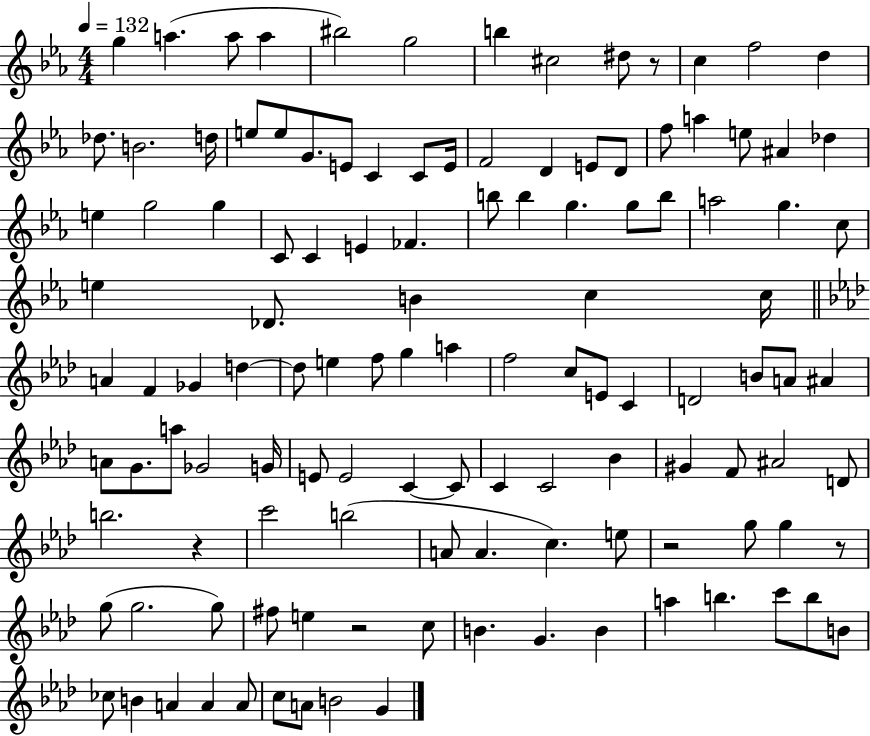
X:1
T:
M:4/4
L:1/8
Q:1/4=132
K:Eb
g2 (=a3 =a =a2 | ^b4) g4 | =b2 ^c4 ^d z | c2 f4 d2 |
_d3/2 =B6 =d/2 | =e =e G3/2 =E C2 C =E/2 | F4 D2 =E D | f =a2 =e ^A2 _d2 |
=e2 g4 g2 | C C2 =E2 _F3 | =b =b2 g3 g =b | =a4 g3 c |
=e2 _D3/2 =B2 c2 c/2 ||
K:Ab
=A2 F2 _G2 =d2- | =d =e2 f g2 =a2 | f4 c =E C2 | =D4 =B =A ^A2 |
=A G3/2 =a _G4 =G/2 | =E =E4 C2- C | C2 C4 B2 | ^G2 F ^A4 =D |
=b6 z2 | c'4 (=b4 | =A =A3 c3) =e | z4 g g2 z |
(g g6 g) | ^f =e2 z4 c | =B3 G3 =B2 | =a2 =b3 c' =b =B |
_c =B2 =A2 =A2 =A | c =A =B4 G2 |]